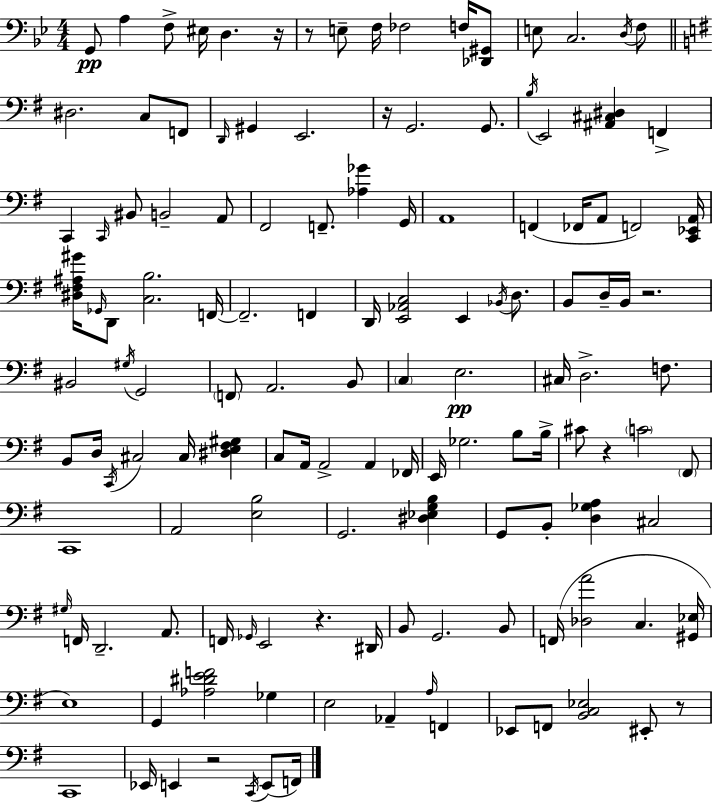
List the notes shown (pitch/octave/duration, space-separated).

G2/e A3/q F3/e E#3/s D3/q. R/s R/e E3/e F3/s Fb3/h F3/s [Db2,G#2]/e E3/e C3/h. {D3/s} F3/e D#3/h. C3/e F2/e {D2/s} G#2/q E2/h. R/s G2/h. G2/e. {B3/s} E2/h [A#2,C#3,D#3]/q F2/q C2/q {C2/s} B#2/e B2/h A2/e F#2/h F2/e. [Ab3,Gb4]/q G2/s A2/w F2/q Fb2/s A2/e F2/h [C2,Eb2,A2]/s [D#3,F#3,A#3,G#4]/s {Gb2/s} D2/e [C3,B3]/h. F2/s F2/h. F2/q D2/s [E2,Ab2,C3]/h E2/q {Bb2/s} D3/e. B2/e D3/s B2/s R/h. B#2/h {G#3/s} G2/h F2/e A2/h. B2/e C3/q E3/h. C#3/s D3/h. F3/e. B2/e D3/s {C2/s} C#3/h C#3/s [D#3,E3,F#3,G#3]/q C3/e A2/s A2/h A2/q Fb2/s E2/s Gb3/h. B3/e B3/s C#4/e R/q C4/h F#2/e C2/w A2/h [E3,B3]/h G2/h. [D#3,Eb3,G3,B3]/q G2/e B2/e [D3,Gb3,A3]/q C#3/h {G#3/s} F2/s D2/h. A2/e. F2/s {Gb2/s} E2/h R/q. D#2/s B2/e G2/h. B2/e F2/s [Db3,A4]/h C3/q. [G#2,Eb3]/s E3/w G2/q [Ab3,D#4,E4,F4]/h Gb3/q E3/h Ab2/q {A3/s} F2/q Eb2/e F2/e [B2,C3,Eb3]/h E#2/e R/e C2/w Eb2/s E2/q R/h {C2/s} E2/e F2/s